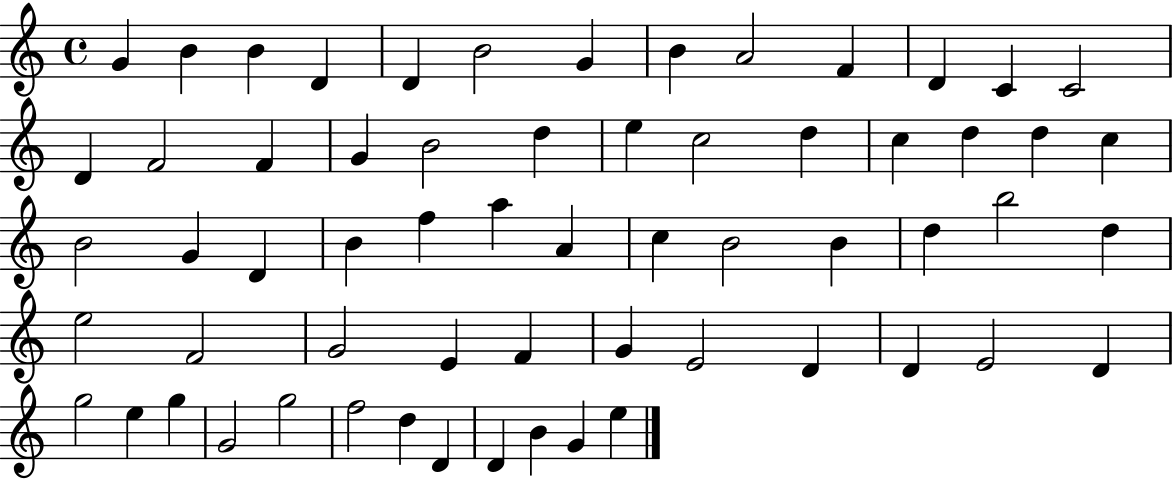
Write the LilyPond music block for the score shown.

{
  \clef treble
  \time 4/4
  \defaultTimeSignature
  \key c \major
  g'4 b'4 b'4 d'4 | d'4 b'2 g'4 | b'4 a'2 f'4 | d'4 c'4 c'2 | \break d'4 f'2 f'4 | g'4 b'2 d''4 | e''4 c''2 d''4 | c''4 d''4 d''4 c''4 | \break b'2 g'4 d'4 | b'4 f''4 a''4 a'4 | c''4 b'2 b'4 | d''4 b''2 d''4 | \break e''2 f'2 | g'2 e'4 f'4 | g'4 e'2 d'4 | d'4 e'2 d'4 | \break g''2 e''4 g''4 | g'2 g''2 | f''2 d''4 d'4 | d'4 b'4 g'4 e''4 | \break \bar "|."
}